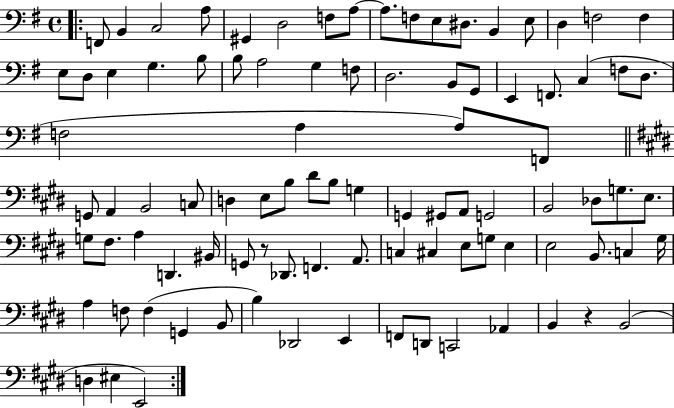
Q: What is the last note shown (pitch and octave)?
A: E2